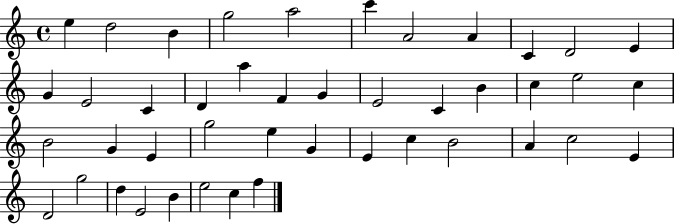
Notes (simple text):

E5/q D5/h B4/q G5/h A5/h C6/q A4/h A4/q C4/q D4/h E4/q G4/q E4/h C4/q D4/q A5/q F4/q G4/q E4/h C4/q B4/q C5/q E5/h C5/q B4/h G4/q E4/q G5/h E5/q G4/q E4/q C5/q B4/h A4/q C5/h E4/q D4/h G5/h D5/q E4/h B4/q E5/h C5/q F5/q